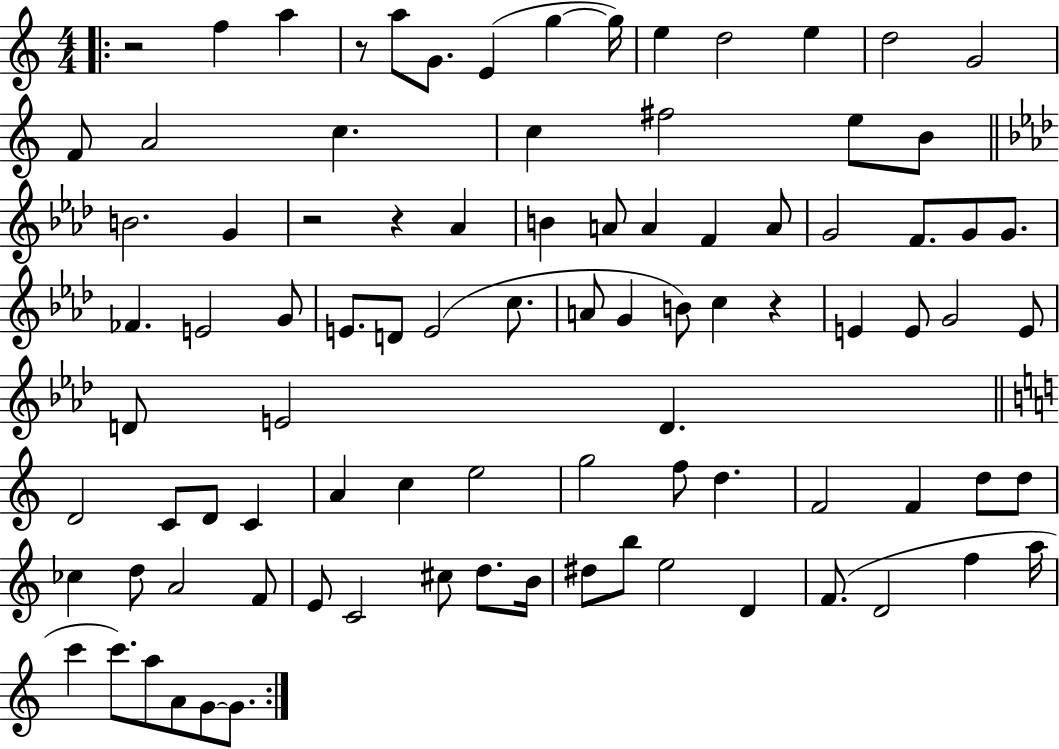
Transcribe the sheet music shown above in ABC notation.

X:1
T:
M:4/4
L:1/8
K:C
|: z4 f2 a2 | z a G3/2 (E2 g2- g/2) | e2 d4 e2 | d4 G4 |
F A4 c3 | c2 ^f4 e B ||
K:Fm
=B6 G2 | z4 z2 A2 | =B2 =A =A2 F2 =A | G4 F3/2 G G3/2 |
_F3 =E4 G | =E3/2 =D (=E4 c3/2 | =A G2 =B) c2 z2 | =E2 =E G4 =E |
=D =E4 =D3 ||
K:C
D4 C D C2 | A2 c2 e4 | g4 f d3 | F4 F2 d d |
_c2 d A4 F | E C4 ^c d3/2 B/2 | ^d b e4 =D2 | (F3/2 D4 f2 a/2 |
c'2 c'3/2) a A G- G3/2 :|